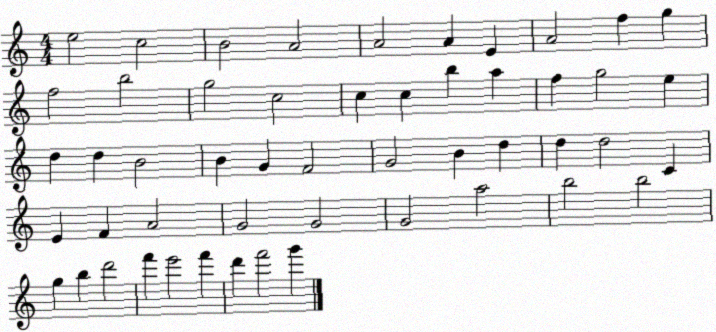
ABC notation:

X:1
T:
M:4/4
L:1/8
K:C
e4 c4 | B4 A4 | A4 A2 E2 | A4 f2 g2 |
f4 b4 | g4 c4 | c2 c2 b2 a2 | f2 g4 e2 |
d2 d2 B4 | B2 G2 F4 | G4 B2 d2 | d2 d4 C2 |
E2 F2 A4 | G4 G4 | G4 a4 | b4 b4 |
g2 b2 d'4 | f'2 e'4 f'2 | d'2 f'4 g'2 |]